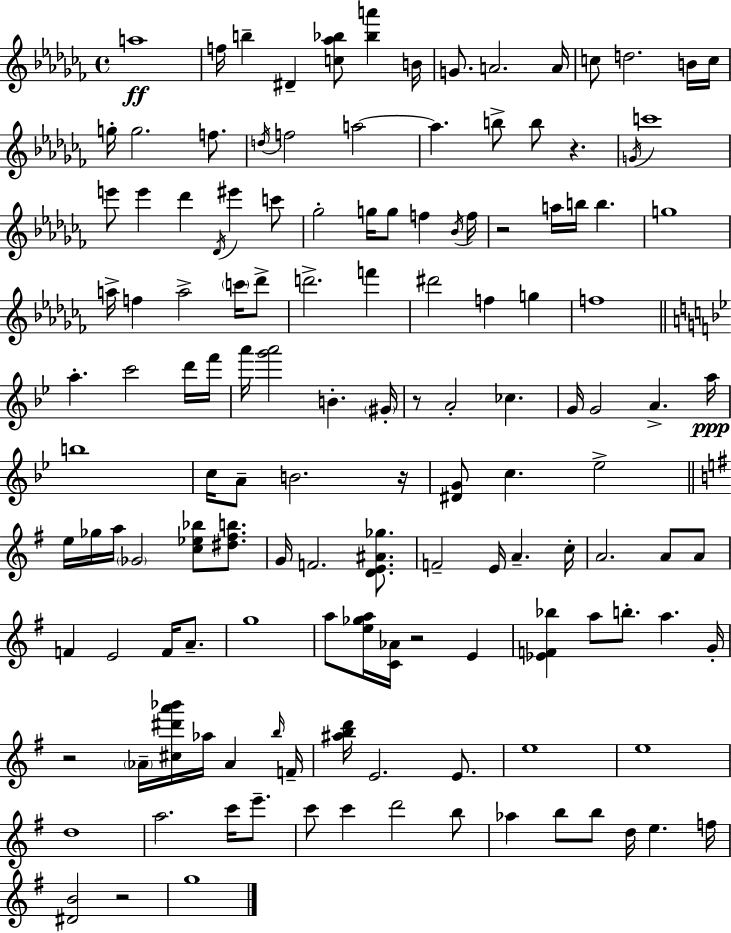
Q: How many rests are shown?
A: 7